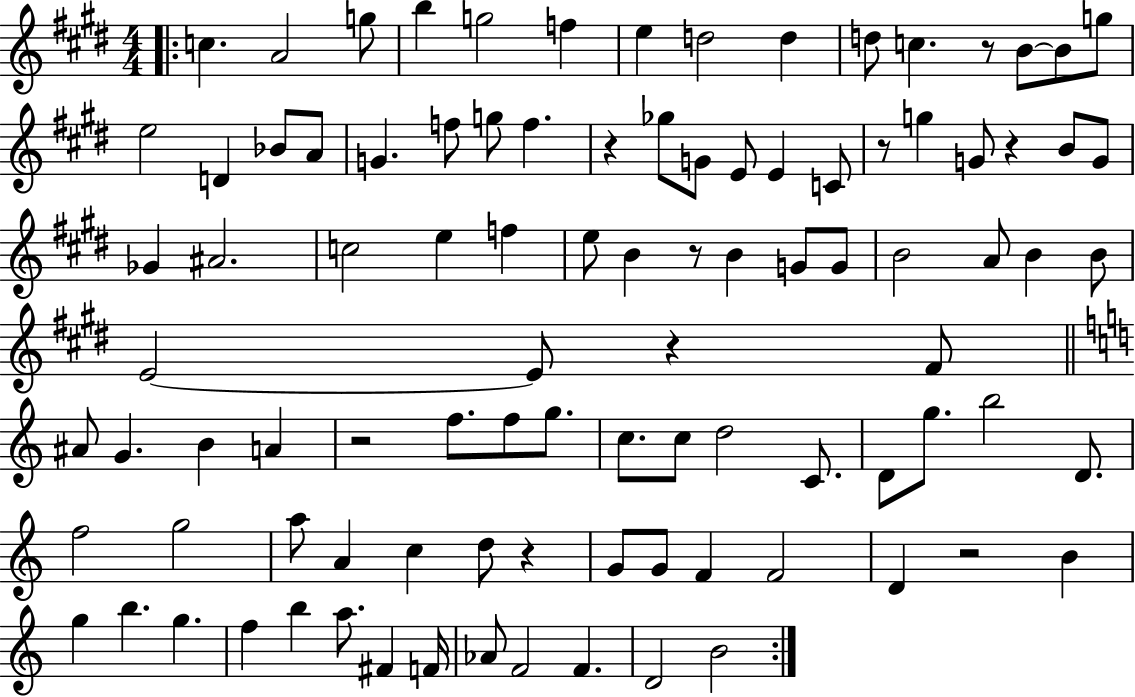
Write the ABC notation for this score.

X:1
T:
M:4/4
L:1/8
K:E
|: =c3 A4 =g | b2 =g4 =f2 | e2 =d4 =d2 | =d =c3 z B- B =g |
e4 =D2 _B A | =G3 =f =g =f3 | z2 _g =G E E2 =C | z =g2 =G z2 B =G |
_G2 ^A6 | =c4 e2 =f2 | e B2 z B2 =G =G | B4 A B2 B |
E4- E z2 F ||
K:C
^A G3 B2 =A2 | z4 f3/2 f g3/2 | c3/2 c d4 C3/2 | D g3/2 b4 D3/2 |
f4 g4 | a A2 c2 d z2 | G G F2 F4 | D2 z4 B2 |
g2 b3 g3 | f2 b2 a3/2 ^F2 =F/2 | _A F4 F3 | D4 B4 :|